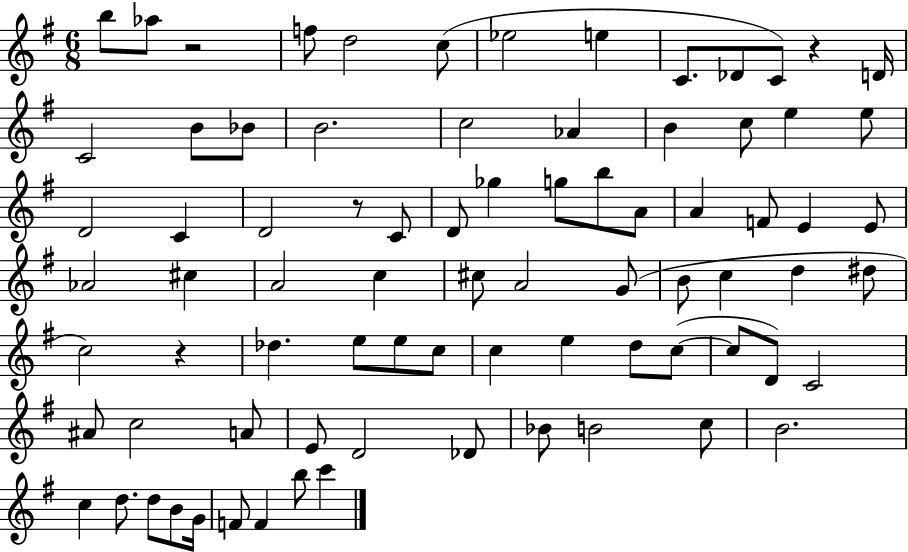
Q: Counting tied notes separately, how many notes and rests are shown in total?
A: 80